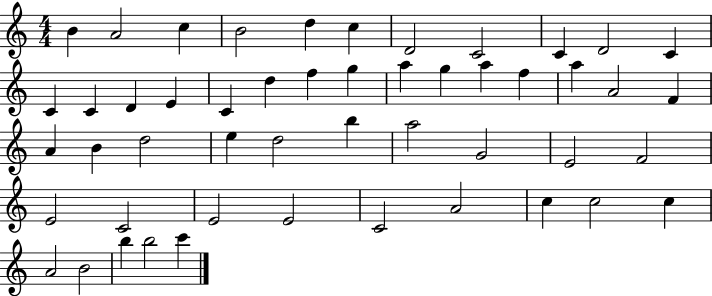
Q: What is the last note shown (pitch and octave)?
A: C6